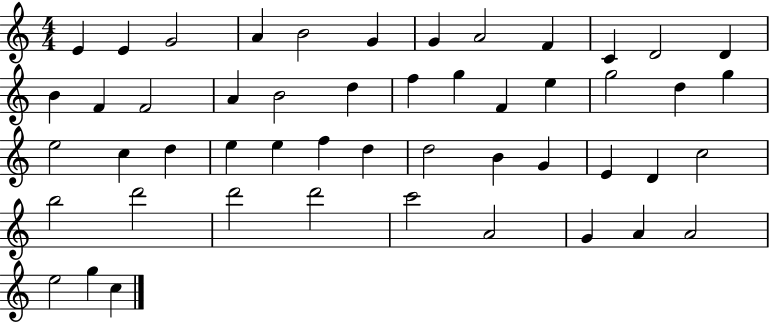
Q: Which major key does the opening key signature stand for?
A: C major